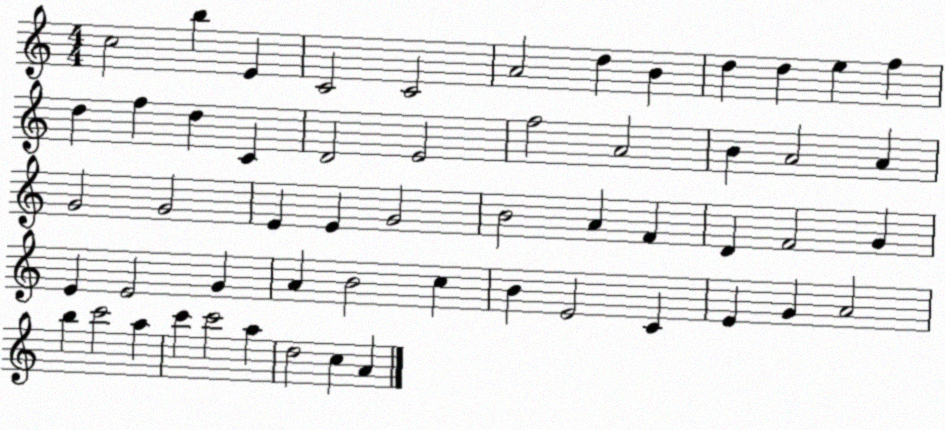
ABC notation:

X:1
T:
M:4/4
L:1/8
K:C
c4 b2 E2 | C4 C4 | A4 d2 B2 | d2 d2 e2 f2 |
d2 f2 d2 C2 | D4 E4 | f4 A4 | B2 A4 A2 |
G4 G4 | E2 E2 G4 | B4 A2 F2 | D2 F4 G2 |
E2 E4 G2 | A2 B4 c2 | B2 E4 C2 | E2 G2 A4 |
b2 c'4 a2 | c'2 c'4 a2 | d4 c2 A2 |]